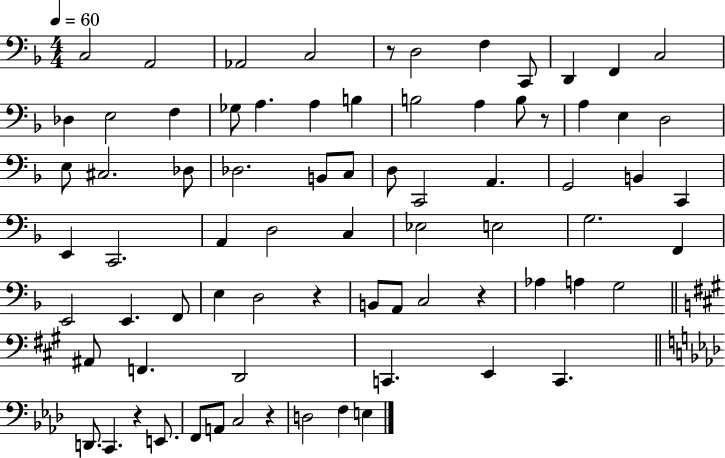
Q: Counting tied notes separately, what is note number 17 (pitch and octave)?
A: B3